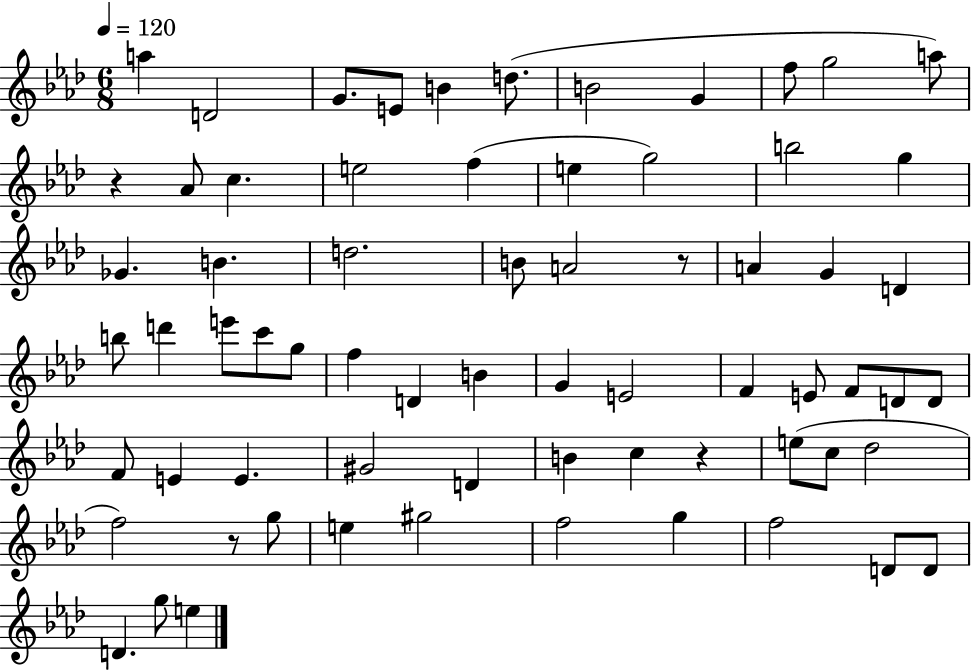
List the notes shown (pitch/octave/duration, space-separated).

A5/q D4/h G4/e. E4/e B4/q D5/e. B4/h G4/q F5/e G5/h A5/e R/q Ab4/e C5/q. E5/h F5/q E5/q G5/h B5/h G5/q Gb4/q. B4/q. D5/h. B4/e A4/h R/e A4/q G4/q D4/q B5/e D6/q E6/e C6/e G5/e F5/q D4/q B4/q G4/q E4/h F4/q E4/e F4/e D4/e D4/e F4/e E4/q E4/q. G#4/h D4/q B4/q C5/q R/q E5/e C5/e Db5/h F5/h R/e G5/e E5/q G#5/h F5/h G5/q F5/h D4/e D4/e D4/q. G5/e E5/q